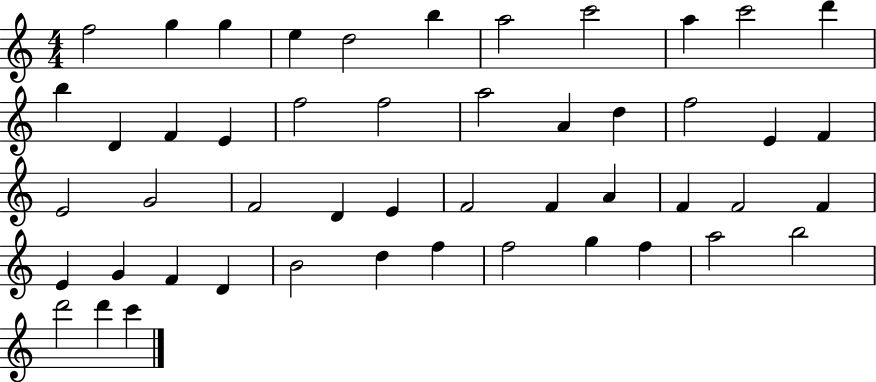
{
  \clef treble
  \numericTimeSignature
  \time 4/4
  \key c \major
  f''2 g''4 g''4 | e''4 d''2 b''4 | a''2 c'''2 | a''4 c'''2 d'''4 | \break b''4 d'4 f'4 e'4 | f''2 f''2 | a''2 a'4 d''4 | f''2 e'4 f'4 | \break e'2 g'2 | f'2 d'4 e'4 | f'2 f'4 a'4 | f'4 f'2 f'4 | \break e'4 g'4 f'4 d'4 | b'2 d''4 f''4 | f''2 g''4 f''4 | a''2 b''2 | \break d'''2 d'''4 c'''4 | \bar "|."
}